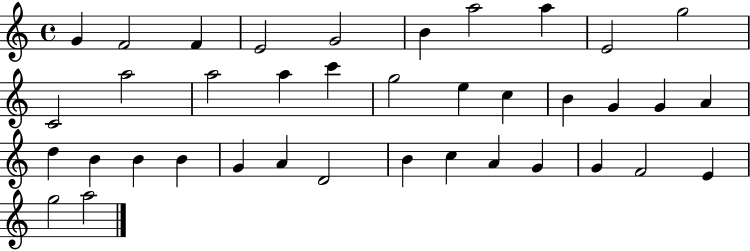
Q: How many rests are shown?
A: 0